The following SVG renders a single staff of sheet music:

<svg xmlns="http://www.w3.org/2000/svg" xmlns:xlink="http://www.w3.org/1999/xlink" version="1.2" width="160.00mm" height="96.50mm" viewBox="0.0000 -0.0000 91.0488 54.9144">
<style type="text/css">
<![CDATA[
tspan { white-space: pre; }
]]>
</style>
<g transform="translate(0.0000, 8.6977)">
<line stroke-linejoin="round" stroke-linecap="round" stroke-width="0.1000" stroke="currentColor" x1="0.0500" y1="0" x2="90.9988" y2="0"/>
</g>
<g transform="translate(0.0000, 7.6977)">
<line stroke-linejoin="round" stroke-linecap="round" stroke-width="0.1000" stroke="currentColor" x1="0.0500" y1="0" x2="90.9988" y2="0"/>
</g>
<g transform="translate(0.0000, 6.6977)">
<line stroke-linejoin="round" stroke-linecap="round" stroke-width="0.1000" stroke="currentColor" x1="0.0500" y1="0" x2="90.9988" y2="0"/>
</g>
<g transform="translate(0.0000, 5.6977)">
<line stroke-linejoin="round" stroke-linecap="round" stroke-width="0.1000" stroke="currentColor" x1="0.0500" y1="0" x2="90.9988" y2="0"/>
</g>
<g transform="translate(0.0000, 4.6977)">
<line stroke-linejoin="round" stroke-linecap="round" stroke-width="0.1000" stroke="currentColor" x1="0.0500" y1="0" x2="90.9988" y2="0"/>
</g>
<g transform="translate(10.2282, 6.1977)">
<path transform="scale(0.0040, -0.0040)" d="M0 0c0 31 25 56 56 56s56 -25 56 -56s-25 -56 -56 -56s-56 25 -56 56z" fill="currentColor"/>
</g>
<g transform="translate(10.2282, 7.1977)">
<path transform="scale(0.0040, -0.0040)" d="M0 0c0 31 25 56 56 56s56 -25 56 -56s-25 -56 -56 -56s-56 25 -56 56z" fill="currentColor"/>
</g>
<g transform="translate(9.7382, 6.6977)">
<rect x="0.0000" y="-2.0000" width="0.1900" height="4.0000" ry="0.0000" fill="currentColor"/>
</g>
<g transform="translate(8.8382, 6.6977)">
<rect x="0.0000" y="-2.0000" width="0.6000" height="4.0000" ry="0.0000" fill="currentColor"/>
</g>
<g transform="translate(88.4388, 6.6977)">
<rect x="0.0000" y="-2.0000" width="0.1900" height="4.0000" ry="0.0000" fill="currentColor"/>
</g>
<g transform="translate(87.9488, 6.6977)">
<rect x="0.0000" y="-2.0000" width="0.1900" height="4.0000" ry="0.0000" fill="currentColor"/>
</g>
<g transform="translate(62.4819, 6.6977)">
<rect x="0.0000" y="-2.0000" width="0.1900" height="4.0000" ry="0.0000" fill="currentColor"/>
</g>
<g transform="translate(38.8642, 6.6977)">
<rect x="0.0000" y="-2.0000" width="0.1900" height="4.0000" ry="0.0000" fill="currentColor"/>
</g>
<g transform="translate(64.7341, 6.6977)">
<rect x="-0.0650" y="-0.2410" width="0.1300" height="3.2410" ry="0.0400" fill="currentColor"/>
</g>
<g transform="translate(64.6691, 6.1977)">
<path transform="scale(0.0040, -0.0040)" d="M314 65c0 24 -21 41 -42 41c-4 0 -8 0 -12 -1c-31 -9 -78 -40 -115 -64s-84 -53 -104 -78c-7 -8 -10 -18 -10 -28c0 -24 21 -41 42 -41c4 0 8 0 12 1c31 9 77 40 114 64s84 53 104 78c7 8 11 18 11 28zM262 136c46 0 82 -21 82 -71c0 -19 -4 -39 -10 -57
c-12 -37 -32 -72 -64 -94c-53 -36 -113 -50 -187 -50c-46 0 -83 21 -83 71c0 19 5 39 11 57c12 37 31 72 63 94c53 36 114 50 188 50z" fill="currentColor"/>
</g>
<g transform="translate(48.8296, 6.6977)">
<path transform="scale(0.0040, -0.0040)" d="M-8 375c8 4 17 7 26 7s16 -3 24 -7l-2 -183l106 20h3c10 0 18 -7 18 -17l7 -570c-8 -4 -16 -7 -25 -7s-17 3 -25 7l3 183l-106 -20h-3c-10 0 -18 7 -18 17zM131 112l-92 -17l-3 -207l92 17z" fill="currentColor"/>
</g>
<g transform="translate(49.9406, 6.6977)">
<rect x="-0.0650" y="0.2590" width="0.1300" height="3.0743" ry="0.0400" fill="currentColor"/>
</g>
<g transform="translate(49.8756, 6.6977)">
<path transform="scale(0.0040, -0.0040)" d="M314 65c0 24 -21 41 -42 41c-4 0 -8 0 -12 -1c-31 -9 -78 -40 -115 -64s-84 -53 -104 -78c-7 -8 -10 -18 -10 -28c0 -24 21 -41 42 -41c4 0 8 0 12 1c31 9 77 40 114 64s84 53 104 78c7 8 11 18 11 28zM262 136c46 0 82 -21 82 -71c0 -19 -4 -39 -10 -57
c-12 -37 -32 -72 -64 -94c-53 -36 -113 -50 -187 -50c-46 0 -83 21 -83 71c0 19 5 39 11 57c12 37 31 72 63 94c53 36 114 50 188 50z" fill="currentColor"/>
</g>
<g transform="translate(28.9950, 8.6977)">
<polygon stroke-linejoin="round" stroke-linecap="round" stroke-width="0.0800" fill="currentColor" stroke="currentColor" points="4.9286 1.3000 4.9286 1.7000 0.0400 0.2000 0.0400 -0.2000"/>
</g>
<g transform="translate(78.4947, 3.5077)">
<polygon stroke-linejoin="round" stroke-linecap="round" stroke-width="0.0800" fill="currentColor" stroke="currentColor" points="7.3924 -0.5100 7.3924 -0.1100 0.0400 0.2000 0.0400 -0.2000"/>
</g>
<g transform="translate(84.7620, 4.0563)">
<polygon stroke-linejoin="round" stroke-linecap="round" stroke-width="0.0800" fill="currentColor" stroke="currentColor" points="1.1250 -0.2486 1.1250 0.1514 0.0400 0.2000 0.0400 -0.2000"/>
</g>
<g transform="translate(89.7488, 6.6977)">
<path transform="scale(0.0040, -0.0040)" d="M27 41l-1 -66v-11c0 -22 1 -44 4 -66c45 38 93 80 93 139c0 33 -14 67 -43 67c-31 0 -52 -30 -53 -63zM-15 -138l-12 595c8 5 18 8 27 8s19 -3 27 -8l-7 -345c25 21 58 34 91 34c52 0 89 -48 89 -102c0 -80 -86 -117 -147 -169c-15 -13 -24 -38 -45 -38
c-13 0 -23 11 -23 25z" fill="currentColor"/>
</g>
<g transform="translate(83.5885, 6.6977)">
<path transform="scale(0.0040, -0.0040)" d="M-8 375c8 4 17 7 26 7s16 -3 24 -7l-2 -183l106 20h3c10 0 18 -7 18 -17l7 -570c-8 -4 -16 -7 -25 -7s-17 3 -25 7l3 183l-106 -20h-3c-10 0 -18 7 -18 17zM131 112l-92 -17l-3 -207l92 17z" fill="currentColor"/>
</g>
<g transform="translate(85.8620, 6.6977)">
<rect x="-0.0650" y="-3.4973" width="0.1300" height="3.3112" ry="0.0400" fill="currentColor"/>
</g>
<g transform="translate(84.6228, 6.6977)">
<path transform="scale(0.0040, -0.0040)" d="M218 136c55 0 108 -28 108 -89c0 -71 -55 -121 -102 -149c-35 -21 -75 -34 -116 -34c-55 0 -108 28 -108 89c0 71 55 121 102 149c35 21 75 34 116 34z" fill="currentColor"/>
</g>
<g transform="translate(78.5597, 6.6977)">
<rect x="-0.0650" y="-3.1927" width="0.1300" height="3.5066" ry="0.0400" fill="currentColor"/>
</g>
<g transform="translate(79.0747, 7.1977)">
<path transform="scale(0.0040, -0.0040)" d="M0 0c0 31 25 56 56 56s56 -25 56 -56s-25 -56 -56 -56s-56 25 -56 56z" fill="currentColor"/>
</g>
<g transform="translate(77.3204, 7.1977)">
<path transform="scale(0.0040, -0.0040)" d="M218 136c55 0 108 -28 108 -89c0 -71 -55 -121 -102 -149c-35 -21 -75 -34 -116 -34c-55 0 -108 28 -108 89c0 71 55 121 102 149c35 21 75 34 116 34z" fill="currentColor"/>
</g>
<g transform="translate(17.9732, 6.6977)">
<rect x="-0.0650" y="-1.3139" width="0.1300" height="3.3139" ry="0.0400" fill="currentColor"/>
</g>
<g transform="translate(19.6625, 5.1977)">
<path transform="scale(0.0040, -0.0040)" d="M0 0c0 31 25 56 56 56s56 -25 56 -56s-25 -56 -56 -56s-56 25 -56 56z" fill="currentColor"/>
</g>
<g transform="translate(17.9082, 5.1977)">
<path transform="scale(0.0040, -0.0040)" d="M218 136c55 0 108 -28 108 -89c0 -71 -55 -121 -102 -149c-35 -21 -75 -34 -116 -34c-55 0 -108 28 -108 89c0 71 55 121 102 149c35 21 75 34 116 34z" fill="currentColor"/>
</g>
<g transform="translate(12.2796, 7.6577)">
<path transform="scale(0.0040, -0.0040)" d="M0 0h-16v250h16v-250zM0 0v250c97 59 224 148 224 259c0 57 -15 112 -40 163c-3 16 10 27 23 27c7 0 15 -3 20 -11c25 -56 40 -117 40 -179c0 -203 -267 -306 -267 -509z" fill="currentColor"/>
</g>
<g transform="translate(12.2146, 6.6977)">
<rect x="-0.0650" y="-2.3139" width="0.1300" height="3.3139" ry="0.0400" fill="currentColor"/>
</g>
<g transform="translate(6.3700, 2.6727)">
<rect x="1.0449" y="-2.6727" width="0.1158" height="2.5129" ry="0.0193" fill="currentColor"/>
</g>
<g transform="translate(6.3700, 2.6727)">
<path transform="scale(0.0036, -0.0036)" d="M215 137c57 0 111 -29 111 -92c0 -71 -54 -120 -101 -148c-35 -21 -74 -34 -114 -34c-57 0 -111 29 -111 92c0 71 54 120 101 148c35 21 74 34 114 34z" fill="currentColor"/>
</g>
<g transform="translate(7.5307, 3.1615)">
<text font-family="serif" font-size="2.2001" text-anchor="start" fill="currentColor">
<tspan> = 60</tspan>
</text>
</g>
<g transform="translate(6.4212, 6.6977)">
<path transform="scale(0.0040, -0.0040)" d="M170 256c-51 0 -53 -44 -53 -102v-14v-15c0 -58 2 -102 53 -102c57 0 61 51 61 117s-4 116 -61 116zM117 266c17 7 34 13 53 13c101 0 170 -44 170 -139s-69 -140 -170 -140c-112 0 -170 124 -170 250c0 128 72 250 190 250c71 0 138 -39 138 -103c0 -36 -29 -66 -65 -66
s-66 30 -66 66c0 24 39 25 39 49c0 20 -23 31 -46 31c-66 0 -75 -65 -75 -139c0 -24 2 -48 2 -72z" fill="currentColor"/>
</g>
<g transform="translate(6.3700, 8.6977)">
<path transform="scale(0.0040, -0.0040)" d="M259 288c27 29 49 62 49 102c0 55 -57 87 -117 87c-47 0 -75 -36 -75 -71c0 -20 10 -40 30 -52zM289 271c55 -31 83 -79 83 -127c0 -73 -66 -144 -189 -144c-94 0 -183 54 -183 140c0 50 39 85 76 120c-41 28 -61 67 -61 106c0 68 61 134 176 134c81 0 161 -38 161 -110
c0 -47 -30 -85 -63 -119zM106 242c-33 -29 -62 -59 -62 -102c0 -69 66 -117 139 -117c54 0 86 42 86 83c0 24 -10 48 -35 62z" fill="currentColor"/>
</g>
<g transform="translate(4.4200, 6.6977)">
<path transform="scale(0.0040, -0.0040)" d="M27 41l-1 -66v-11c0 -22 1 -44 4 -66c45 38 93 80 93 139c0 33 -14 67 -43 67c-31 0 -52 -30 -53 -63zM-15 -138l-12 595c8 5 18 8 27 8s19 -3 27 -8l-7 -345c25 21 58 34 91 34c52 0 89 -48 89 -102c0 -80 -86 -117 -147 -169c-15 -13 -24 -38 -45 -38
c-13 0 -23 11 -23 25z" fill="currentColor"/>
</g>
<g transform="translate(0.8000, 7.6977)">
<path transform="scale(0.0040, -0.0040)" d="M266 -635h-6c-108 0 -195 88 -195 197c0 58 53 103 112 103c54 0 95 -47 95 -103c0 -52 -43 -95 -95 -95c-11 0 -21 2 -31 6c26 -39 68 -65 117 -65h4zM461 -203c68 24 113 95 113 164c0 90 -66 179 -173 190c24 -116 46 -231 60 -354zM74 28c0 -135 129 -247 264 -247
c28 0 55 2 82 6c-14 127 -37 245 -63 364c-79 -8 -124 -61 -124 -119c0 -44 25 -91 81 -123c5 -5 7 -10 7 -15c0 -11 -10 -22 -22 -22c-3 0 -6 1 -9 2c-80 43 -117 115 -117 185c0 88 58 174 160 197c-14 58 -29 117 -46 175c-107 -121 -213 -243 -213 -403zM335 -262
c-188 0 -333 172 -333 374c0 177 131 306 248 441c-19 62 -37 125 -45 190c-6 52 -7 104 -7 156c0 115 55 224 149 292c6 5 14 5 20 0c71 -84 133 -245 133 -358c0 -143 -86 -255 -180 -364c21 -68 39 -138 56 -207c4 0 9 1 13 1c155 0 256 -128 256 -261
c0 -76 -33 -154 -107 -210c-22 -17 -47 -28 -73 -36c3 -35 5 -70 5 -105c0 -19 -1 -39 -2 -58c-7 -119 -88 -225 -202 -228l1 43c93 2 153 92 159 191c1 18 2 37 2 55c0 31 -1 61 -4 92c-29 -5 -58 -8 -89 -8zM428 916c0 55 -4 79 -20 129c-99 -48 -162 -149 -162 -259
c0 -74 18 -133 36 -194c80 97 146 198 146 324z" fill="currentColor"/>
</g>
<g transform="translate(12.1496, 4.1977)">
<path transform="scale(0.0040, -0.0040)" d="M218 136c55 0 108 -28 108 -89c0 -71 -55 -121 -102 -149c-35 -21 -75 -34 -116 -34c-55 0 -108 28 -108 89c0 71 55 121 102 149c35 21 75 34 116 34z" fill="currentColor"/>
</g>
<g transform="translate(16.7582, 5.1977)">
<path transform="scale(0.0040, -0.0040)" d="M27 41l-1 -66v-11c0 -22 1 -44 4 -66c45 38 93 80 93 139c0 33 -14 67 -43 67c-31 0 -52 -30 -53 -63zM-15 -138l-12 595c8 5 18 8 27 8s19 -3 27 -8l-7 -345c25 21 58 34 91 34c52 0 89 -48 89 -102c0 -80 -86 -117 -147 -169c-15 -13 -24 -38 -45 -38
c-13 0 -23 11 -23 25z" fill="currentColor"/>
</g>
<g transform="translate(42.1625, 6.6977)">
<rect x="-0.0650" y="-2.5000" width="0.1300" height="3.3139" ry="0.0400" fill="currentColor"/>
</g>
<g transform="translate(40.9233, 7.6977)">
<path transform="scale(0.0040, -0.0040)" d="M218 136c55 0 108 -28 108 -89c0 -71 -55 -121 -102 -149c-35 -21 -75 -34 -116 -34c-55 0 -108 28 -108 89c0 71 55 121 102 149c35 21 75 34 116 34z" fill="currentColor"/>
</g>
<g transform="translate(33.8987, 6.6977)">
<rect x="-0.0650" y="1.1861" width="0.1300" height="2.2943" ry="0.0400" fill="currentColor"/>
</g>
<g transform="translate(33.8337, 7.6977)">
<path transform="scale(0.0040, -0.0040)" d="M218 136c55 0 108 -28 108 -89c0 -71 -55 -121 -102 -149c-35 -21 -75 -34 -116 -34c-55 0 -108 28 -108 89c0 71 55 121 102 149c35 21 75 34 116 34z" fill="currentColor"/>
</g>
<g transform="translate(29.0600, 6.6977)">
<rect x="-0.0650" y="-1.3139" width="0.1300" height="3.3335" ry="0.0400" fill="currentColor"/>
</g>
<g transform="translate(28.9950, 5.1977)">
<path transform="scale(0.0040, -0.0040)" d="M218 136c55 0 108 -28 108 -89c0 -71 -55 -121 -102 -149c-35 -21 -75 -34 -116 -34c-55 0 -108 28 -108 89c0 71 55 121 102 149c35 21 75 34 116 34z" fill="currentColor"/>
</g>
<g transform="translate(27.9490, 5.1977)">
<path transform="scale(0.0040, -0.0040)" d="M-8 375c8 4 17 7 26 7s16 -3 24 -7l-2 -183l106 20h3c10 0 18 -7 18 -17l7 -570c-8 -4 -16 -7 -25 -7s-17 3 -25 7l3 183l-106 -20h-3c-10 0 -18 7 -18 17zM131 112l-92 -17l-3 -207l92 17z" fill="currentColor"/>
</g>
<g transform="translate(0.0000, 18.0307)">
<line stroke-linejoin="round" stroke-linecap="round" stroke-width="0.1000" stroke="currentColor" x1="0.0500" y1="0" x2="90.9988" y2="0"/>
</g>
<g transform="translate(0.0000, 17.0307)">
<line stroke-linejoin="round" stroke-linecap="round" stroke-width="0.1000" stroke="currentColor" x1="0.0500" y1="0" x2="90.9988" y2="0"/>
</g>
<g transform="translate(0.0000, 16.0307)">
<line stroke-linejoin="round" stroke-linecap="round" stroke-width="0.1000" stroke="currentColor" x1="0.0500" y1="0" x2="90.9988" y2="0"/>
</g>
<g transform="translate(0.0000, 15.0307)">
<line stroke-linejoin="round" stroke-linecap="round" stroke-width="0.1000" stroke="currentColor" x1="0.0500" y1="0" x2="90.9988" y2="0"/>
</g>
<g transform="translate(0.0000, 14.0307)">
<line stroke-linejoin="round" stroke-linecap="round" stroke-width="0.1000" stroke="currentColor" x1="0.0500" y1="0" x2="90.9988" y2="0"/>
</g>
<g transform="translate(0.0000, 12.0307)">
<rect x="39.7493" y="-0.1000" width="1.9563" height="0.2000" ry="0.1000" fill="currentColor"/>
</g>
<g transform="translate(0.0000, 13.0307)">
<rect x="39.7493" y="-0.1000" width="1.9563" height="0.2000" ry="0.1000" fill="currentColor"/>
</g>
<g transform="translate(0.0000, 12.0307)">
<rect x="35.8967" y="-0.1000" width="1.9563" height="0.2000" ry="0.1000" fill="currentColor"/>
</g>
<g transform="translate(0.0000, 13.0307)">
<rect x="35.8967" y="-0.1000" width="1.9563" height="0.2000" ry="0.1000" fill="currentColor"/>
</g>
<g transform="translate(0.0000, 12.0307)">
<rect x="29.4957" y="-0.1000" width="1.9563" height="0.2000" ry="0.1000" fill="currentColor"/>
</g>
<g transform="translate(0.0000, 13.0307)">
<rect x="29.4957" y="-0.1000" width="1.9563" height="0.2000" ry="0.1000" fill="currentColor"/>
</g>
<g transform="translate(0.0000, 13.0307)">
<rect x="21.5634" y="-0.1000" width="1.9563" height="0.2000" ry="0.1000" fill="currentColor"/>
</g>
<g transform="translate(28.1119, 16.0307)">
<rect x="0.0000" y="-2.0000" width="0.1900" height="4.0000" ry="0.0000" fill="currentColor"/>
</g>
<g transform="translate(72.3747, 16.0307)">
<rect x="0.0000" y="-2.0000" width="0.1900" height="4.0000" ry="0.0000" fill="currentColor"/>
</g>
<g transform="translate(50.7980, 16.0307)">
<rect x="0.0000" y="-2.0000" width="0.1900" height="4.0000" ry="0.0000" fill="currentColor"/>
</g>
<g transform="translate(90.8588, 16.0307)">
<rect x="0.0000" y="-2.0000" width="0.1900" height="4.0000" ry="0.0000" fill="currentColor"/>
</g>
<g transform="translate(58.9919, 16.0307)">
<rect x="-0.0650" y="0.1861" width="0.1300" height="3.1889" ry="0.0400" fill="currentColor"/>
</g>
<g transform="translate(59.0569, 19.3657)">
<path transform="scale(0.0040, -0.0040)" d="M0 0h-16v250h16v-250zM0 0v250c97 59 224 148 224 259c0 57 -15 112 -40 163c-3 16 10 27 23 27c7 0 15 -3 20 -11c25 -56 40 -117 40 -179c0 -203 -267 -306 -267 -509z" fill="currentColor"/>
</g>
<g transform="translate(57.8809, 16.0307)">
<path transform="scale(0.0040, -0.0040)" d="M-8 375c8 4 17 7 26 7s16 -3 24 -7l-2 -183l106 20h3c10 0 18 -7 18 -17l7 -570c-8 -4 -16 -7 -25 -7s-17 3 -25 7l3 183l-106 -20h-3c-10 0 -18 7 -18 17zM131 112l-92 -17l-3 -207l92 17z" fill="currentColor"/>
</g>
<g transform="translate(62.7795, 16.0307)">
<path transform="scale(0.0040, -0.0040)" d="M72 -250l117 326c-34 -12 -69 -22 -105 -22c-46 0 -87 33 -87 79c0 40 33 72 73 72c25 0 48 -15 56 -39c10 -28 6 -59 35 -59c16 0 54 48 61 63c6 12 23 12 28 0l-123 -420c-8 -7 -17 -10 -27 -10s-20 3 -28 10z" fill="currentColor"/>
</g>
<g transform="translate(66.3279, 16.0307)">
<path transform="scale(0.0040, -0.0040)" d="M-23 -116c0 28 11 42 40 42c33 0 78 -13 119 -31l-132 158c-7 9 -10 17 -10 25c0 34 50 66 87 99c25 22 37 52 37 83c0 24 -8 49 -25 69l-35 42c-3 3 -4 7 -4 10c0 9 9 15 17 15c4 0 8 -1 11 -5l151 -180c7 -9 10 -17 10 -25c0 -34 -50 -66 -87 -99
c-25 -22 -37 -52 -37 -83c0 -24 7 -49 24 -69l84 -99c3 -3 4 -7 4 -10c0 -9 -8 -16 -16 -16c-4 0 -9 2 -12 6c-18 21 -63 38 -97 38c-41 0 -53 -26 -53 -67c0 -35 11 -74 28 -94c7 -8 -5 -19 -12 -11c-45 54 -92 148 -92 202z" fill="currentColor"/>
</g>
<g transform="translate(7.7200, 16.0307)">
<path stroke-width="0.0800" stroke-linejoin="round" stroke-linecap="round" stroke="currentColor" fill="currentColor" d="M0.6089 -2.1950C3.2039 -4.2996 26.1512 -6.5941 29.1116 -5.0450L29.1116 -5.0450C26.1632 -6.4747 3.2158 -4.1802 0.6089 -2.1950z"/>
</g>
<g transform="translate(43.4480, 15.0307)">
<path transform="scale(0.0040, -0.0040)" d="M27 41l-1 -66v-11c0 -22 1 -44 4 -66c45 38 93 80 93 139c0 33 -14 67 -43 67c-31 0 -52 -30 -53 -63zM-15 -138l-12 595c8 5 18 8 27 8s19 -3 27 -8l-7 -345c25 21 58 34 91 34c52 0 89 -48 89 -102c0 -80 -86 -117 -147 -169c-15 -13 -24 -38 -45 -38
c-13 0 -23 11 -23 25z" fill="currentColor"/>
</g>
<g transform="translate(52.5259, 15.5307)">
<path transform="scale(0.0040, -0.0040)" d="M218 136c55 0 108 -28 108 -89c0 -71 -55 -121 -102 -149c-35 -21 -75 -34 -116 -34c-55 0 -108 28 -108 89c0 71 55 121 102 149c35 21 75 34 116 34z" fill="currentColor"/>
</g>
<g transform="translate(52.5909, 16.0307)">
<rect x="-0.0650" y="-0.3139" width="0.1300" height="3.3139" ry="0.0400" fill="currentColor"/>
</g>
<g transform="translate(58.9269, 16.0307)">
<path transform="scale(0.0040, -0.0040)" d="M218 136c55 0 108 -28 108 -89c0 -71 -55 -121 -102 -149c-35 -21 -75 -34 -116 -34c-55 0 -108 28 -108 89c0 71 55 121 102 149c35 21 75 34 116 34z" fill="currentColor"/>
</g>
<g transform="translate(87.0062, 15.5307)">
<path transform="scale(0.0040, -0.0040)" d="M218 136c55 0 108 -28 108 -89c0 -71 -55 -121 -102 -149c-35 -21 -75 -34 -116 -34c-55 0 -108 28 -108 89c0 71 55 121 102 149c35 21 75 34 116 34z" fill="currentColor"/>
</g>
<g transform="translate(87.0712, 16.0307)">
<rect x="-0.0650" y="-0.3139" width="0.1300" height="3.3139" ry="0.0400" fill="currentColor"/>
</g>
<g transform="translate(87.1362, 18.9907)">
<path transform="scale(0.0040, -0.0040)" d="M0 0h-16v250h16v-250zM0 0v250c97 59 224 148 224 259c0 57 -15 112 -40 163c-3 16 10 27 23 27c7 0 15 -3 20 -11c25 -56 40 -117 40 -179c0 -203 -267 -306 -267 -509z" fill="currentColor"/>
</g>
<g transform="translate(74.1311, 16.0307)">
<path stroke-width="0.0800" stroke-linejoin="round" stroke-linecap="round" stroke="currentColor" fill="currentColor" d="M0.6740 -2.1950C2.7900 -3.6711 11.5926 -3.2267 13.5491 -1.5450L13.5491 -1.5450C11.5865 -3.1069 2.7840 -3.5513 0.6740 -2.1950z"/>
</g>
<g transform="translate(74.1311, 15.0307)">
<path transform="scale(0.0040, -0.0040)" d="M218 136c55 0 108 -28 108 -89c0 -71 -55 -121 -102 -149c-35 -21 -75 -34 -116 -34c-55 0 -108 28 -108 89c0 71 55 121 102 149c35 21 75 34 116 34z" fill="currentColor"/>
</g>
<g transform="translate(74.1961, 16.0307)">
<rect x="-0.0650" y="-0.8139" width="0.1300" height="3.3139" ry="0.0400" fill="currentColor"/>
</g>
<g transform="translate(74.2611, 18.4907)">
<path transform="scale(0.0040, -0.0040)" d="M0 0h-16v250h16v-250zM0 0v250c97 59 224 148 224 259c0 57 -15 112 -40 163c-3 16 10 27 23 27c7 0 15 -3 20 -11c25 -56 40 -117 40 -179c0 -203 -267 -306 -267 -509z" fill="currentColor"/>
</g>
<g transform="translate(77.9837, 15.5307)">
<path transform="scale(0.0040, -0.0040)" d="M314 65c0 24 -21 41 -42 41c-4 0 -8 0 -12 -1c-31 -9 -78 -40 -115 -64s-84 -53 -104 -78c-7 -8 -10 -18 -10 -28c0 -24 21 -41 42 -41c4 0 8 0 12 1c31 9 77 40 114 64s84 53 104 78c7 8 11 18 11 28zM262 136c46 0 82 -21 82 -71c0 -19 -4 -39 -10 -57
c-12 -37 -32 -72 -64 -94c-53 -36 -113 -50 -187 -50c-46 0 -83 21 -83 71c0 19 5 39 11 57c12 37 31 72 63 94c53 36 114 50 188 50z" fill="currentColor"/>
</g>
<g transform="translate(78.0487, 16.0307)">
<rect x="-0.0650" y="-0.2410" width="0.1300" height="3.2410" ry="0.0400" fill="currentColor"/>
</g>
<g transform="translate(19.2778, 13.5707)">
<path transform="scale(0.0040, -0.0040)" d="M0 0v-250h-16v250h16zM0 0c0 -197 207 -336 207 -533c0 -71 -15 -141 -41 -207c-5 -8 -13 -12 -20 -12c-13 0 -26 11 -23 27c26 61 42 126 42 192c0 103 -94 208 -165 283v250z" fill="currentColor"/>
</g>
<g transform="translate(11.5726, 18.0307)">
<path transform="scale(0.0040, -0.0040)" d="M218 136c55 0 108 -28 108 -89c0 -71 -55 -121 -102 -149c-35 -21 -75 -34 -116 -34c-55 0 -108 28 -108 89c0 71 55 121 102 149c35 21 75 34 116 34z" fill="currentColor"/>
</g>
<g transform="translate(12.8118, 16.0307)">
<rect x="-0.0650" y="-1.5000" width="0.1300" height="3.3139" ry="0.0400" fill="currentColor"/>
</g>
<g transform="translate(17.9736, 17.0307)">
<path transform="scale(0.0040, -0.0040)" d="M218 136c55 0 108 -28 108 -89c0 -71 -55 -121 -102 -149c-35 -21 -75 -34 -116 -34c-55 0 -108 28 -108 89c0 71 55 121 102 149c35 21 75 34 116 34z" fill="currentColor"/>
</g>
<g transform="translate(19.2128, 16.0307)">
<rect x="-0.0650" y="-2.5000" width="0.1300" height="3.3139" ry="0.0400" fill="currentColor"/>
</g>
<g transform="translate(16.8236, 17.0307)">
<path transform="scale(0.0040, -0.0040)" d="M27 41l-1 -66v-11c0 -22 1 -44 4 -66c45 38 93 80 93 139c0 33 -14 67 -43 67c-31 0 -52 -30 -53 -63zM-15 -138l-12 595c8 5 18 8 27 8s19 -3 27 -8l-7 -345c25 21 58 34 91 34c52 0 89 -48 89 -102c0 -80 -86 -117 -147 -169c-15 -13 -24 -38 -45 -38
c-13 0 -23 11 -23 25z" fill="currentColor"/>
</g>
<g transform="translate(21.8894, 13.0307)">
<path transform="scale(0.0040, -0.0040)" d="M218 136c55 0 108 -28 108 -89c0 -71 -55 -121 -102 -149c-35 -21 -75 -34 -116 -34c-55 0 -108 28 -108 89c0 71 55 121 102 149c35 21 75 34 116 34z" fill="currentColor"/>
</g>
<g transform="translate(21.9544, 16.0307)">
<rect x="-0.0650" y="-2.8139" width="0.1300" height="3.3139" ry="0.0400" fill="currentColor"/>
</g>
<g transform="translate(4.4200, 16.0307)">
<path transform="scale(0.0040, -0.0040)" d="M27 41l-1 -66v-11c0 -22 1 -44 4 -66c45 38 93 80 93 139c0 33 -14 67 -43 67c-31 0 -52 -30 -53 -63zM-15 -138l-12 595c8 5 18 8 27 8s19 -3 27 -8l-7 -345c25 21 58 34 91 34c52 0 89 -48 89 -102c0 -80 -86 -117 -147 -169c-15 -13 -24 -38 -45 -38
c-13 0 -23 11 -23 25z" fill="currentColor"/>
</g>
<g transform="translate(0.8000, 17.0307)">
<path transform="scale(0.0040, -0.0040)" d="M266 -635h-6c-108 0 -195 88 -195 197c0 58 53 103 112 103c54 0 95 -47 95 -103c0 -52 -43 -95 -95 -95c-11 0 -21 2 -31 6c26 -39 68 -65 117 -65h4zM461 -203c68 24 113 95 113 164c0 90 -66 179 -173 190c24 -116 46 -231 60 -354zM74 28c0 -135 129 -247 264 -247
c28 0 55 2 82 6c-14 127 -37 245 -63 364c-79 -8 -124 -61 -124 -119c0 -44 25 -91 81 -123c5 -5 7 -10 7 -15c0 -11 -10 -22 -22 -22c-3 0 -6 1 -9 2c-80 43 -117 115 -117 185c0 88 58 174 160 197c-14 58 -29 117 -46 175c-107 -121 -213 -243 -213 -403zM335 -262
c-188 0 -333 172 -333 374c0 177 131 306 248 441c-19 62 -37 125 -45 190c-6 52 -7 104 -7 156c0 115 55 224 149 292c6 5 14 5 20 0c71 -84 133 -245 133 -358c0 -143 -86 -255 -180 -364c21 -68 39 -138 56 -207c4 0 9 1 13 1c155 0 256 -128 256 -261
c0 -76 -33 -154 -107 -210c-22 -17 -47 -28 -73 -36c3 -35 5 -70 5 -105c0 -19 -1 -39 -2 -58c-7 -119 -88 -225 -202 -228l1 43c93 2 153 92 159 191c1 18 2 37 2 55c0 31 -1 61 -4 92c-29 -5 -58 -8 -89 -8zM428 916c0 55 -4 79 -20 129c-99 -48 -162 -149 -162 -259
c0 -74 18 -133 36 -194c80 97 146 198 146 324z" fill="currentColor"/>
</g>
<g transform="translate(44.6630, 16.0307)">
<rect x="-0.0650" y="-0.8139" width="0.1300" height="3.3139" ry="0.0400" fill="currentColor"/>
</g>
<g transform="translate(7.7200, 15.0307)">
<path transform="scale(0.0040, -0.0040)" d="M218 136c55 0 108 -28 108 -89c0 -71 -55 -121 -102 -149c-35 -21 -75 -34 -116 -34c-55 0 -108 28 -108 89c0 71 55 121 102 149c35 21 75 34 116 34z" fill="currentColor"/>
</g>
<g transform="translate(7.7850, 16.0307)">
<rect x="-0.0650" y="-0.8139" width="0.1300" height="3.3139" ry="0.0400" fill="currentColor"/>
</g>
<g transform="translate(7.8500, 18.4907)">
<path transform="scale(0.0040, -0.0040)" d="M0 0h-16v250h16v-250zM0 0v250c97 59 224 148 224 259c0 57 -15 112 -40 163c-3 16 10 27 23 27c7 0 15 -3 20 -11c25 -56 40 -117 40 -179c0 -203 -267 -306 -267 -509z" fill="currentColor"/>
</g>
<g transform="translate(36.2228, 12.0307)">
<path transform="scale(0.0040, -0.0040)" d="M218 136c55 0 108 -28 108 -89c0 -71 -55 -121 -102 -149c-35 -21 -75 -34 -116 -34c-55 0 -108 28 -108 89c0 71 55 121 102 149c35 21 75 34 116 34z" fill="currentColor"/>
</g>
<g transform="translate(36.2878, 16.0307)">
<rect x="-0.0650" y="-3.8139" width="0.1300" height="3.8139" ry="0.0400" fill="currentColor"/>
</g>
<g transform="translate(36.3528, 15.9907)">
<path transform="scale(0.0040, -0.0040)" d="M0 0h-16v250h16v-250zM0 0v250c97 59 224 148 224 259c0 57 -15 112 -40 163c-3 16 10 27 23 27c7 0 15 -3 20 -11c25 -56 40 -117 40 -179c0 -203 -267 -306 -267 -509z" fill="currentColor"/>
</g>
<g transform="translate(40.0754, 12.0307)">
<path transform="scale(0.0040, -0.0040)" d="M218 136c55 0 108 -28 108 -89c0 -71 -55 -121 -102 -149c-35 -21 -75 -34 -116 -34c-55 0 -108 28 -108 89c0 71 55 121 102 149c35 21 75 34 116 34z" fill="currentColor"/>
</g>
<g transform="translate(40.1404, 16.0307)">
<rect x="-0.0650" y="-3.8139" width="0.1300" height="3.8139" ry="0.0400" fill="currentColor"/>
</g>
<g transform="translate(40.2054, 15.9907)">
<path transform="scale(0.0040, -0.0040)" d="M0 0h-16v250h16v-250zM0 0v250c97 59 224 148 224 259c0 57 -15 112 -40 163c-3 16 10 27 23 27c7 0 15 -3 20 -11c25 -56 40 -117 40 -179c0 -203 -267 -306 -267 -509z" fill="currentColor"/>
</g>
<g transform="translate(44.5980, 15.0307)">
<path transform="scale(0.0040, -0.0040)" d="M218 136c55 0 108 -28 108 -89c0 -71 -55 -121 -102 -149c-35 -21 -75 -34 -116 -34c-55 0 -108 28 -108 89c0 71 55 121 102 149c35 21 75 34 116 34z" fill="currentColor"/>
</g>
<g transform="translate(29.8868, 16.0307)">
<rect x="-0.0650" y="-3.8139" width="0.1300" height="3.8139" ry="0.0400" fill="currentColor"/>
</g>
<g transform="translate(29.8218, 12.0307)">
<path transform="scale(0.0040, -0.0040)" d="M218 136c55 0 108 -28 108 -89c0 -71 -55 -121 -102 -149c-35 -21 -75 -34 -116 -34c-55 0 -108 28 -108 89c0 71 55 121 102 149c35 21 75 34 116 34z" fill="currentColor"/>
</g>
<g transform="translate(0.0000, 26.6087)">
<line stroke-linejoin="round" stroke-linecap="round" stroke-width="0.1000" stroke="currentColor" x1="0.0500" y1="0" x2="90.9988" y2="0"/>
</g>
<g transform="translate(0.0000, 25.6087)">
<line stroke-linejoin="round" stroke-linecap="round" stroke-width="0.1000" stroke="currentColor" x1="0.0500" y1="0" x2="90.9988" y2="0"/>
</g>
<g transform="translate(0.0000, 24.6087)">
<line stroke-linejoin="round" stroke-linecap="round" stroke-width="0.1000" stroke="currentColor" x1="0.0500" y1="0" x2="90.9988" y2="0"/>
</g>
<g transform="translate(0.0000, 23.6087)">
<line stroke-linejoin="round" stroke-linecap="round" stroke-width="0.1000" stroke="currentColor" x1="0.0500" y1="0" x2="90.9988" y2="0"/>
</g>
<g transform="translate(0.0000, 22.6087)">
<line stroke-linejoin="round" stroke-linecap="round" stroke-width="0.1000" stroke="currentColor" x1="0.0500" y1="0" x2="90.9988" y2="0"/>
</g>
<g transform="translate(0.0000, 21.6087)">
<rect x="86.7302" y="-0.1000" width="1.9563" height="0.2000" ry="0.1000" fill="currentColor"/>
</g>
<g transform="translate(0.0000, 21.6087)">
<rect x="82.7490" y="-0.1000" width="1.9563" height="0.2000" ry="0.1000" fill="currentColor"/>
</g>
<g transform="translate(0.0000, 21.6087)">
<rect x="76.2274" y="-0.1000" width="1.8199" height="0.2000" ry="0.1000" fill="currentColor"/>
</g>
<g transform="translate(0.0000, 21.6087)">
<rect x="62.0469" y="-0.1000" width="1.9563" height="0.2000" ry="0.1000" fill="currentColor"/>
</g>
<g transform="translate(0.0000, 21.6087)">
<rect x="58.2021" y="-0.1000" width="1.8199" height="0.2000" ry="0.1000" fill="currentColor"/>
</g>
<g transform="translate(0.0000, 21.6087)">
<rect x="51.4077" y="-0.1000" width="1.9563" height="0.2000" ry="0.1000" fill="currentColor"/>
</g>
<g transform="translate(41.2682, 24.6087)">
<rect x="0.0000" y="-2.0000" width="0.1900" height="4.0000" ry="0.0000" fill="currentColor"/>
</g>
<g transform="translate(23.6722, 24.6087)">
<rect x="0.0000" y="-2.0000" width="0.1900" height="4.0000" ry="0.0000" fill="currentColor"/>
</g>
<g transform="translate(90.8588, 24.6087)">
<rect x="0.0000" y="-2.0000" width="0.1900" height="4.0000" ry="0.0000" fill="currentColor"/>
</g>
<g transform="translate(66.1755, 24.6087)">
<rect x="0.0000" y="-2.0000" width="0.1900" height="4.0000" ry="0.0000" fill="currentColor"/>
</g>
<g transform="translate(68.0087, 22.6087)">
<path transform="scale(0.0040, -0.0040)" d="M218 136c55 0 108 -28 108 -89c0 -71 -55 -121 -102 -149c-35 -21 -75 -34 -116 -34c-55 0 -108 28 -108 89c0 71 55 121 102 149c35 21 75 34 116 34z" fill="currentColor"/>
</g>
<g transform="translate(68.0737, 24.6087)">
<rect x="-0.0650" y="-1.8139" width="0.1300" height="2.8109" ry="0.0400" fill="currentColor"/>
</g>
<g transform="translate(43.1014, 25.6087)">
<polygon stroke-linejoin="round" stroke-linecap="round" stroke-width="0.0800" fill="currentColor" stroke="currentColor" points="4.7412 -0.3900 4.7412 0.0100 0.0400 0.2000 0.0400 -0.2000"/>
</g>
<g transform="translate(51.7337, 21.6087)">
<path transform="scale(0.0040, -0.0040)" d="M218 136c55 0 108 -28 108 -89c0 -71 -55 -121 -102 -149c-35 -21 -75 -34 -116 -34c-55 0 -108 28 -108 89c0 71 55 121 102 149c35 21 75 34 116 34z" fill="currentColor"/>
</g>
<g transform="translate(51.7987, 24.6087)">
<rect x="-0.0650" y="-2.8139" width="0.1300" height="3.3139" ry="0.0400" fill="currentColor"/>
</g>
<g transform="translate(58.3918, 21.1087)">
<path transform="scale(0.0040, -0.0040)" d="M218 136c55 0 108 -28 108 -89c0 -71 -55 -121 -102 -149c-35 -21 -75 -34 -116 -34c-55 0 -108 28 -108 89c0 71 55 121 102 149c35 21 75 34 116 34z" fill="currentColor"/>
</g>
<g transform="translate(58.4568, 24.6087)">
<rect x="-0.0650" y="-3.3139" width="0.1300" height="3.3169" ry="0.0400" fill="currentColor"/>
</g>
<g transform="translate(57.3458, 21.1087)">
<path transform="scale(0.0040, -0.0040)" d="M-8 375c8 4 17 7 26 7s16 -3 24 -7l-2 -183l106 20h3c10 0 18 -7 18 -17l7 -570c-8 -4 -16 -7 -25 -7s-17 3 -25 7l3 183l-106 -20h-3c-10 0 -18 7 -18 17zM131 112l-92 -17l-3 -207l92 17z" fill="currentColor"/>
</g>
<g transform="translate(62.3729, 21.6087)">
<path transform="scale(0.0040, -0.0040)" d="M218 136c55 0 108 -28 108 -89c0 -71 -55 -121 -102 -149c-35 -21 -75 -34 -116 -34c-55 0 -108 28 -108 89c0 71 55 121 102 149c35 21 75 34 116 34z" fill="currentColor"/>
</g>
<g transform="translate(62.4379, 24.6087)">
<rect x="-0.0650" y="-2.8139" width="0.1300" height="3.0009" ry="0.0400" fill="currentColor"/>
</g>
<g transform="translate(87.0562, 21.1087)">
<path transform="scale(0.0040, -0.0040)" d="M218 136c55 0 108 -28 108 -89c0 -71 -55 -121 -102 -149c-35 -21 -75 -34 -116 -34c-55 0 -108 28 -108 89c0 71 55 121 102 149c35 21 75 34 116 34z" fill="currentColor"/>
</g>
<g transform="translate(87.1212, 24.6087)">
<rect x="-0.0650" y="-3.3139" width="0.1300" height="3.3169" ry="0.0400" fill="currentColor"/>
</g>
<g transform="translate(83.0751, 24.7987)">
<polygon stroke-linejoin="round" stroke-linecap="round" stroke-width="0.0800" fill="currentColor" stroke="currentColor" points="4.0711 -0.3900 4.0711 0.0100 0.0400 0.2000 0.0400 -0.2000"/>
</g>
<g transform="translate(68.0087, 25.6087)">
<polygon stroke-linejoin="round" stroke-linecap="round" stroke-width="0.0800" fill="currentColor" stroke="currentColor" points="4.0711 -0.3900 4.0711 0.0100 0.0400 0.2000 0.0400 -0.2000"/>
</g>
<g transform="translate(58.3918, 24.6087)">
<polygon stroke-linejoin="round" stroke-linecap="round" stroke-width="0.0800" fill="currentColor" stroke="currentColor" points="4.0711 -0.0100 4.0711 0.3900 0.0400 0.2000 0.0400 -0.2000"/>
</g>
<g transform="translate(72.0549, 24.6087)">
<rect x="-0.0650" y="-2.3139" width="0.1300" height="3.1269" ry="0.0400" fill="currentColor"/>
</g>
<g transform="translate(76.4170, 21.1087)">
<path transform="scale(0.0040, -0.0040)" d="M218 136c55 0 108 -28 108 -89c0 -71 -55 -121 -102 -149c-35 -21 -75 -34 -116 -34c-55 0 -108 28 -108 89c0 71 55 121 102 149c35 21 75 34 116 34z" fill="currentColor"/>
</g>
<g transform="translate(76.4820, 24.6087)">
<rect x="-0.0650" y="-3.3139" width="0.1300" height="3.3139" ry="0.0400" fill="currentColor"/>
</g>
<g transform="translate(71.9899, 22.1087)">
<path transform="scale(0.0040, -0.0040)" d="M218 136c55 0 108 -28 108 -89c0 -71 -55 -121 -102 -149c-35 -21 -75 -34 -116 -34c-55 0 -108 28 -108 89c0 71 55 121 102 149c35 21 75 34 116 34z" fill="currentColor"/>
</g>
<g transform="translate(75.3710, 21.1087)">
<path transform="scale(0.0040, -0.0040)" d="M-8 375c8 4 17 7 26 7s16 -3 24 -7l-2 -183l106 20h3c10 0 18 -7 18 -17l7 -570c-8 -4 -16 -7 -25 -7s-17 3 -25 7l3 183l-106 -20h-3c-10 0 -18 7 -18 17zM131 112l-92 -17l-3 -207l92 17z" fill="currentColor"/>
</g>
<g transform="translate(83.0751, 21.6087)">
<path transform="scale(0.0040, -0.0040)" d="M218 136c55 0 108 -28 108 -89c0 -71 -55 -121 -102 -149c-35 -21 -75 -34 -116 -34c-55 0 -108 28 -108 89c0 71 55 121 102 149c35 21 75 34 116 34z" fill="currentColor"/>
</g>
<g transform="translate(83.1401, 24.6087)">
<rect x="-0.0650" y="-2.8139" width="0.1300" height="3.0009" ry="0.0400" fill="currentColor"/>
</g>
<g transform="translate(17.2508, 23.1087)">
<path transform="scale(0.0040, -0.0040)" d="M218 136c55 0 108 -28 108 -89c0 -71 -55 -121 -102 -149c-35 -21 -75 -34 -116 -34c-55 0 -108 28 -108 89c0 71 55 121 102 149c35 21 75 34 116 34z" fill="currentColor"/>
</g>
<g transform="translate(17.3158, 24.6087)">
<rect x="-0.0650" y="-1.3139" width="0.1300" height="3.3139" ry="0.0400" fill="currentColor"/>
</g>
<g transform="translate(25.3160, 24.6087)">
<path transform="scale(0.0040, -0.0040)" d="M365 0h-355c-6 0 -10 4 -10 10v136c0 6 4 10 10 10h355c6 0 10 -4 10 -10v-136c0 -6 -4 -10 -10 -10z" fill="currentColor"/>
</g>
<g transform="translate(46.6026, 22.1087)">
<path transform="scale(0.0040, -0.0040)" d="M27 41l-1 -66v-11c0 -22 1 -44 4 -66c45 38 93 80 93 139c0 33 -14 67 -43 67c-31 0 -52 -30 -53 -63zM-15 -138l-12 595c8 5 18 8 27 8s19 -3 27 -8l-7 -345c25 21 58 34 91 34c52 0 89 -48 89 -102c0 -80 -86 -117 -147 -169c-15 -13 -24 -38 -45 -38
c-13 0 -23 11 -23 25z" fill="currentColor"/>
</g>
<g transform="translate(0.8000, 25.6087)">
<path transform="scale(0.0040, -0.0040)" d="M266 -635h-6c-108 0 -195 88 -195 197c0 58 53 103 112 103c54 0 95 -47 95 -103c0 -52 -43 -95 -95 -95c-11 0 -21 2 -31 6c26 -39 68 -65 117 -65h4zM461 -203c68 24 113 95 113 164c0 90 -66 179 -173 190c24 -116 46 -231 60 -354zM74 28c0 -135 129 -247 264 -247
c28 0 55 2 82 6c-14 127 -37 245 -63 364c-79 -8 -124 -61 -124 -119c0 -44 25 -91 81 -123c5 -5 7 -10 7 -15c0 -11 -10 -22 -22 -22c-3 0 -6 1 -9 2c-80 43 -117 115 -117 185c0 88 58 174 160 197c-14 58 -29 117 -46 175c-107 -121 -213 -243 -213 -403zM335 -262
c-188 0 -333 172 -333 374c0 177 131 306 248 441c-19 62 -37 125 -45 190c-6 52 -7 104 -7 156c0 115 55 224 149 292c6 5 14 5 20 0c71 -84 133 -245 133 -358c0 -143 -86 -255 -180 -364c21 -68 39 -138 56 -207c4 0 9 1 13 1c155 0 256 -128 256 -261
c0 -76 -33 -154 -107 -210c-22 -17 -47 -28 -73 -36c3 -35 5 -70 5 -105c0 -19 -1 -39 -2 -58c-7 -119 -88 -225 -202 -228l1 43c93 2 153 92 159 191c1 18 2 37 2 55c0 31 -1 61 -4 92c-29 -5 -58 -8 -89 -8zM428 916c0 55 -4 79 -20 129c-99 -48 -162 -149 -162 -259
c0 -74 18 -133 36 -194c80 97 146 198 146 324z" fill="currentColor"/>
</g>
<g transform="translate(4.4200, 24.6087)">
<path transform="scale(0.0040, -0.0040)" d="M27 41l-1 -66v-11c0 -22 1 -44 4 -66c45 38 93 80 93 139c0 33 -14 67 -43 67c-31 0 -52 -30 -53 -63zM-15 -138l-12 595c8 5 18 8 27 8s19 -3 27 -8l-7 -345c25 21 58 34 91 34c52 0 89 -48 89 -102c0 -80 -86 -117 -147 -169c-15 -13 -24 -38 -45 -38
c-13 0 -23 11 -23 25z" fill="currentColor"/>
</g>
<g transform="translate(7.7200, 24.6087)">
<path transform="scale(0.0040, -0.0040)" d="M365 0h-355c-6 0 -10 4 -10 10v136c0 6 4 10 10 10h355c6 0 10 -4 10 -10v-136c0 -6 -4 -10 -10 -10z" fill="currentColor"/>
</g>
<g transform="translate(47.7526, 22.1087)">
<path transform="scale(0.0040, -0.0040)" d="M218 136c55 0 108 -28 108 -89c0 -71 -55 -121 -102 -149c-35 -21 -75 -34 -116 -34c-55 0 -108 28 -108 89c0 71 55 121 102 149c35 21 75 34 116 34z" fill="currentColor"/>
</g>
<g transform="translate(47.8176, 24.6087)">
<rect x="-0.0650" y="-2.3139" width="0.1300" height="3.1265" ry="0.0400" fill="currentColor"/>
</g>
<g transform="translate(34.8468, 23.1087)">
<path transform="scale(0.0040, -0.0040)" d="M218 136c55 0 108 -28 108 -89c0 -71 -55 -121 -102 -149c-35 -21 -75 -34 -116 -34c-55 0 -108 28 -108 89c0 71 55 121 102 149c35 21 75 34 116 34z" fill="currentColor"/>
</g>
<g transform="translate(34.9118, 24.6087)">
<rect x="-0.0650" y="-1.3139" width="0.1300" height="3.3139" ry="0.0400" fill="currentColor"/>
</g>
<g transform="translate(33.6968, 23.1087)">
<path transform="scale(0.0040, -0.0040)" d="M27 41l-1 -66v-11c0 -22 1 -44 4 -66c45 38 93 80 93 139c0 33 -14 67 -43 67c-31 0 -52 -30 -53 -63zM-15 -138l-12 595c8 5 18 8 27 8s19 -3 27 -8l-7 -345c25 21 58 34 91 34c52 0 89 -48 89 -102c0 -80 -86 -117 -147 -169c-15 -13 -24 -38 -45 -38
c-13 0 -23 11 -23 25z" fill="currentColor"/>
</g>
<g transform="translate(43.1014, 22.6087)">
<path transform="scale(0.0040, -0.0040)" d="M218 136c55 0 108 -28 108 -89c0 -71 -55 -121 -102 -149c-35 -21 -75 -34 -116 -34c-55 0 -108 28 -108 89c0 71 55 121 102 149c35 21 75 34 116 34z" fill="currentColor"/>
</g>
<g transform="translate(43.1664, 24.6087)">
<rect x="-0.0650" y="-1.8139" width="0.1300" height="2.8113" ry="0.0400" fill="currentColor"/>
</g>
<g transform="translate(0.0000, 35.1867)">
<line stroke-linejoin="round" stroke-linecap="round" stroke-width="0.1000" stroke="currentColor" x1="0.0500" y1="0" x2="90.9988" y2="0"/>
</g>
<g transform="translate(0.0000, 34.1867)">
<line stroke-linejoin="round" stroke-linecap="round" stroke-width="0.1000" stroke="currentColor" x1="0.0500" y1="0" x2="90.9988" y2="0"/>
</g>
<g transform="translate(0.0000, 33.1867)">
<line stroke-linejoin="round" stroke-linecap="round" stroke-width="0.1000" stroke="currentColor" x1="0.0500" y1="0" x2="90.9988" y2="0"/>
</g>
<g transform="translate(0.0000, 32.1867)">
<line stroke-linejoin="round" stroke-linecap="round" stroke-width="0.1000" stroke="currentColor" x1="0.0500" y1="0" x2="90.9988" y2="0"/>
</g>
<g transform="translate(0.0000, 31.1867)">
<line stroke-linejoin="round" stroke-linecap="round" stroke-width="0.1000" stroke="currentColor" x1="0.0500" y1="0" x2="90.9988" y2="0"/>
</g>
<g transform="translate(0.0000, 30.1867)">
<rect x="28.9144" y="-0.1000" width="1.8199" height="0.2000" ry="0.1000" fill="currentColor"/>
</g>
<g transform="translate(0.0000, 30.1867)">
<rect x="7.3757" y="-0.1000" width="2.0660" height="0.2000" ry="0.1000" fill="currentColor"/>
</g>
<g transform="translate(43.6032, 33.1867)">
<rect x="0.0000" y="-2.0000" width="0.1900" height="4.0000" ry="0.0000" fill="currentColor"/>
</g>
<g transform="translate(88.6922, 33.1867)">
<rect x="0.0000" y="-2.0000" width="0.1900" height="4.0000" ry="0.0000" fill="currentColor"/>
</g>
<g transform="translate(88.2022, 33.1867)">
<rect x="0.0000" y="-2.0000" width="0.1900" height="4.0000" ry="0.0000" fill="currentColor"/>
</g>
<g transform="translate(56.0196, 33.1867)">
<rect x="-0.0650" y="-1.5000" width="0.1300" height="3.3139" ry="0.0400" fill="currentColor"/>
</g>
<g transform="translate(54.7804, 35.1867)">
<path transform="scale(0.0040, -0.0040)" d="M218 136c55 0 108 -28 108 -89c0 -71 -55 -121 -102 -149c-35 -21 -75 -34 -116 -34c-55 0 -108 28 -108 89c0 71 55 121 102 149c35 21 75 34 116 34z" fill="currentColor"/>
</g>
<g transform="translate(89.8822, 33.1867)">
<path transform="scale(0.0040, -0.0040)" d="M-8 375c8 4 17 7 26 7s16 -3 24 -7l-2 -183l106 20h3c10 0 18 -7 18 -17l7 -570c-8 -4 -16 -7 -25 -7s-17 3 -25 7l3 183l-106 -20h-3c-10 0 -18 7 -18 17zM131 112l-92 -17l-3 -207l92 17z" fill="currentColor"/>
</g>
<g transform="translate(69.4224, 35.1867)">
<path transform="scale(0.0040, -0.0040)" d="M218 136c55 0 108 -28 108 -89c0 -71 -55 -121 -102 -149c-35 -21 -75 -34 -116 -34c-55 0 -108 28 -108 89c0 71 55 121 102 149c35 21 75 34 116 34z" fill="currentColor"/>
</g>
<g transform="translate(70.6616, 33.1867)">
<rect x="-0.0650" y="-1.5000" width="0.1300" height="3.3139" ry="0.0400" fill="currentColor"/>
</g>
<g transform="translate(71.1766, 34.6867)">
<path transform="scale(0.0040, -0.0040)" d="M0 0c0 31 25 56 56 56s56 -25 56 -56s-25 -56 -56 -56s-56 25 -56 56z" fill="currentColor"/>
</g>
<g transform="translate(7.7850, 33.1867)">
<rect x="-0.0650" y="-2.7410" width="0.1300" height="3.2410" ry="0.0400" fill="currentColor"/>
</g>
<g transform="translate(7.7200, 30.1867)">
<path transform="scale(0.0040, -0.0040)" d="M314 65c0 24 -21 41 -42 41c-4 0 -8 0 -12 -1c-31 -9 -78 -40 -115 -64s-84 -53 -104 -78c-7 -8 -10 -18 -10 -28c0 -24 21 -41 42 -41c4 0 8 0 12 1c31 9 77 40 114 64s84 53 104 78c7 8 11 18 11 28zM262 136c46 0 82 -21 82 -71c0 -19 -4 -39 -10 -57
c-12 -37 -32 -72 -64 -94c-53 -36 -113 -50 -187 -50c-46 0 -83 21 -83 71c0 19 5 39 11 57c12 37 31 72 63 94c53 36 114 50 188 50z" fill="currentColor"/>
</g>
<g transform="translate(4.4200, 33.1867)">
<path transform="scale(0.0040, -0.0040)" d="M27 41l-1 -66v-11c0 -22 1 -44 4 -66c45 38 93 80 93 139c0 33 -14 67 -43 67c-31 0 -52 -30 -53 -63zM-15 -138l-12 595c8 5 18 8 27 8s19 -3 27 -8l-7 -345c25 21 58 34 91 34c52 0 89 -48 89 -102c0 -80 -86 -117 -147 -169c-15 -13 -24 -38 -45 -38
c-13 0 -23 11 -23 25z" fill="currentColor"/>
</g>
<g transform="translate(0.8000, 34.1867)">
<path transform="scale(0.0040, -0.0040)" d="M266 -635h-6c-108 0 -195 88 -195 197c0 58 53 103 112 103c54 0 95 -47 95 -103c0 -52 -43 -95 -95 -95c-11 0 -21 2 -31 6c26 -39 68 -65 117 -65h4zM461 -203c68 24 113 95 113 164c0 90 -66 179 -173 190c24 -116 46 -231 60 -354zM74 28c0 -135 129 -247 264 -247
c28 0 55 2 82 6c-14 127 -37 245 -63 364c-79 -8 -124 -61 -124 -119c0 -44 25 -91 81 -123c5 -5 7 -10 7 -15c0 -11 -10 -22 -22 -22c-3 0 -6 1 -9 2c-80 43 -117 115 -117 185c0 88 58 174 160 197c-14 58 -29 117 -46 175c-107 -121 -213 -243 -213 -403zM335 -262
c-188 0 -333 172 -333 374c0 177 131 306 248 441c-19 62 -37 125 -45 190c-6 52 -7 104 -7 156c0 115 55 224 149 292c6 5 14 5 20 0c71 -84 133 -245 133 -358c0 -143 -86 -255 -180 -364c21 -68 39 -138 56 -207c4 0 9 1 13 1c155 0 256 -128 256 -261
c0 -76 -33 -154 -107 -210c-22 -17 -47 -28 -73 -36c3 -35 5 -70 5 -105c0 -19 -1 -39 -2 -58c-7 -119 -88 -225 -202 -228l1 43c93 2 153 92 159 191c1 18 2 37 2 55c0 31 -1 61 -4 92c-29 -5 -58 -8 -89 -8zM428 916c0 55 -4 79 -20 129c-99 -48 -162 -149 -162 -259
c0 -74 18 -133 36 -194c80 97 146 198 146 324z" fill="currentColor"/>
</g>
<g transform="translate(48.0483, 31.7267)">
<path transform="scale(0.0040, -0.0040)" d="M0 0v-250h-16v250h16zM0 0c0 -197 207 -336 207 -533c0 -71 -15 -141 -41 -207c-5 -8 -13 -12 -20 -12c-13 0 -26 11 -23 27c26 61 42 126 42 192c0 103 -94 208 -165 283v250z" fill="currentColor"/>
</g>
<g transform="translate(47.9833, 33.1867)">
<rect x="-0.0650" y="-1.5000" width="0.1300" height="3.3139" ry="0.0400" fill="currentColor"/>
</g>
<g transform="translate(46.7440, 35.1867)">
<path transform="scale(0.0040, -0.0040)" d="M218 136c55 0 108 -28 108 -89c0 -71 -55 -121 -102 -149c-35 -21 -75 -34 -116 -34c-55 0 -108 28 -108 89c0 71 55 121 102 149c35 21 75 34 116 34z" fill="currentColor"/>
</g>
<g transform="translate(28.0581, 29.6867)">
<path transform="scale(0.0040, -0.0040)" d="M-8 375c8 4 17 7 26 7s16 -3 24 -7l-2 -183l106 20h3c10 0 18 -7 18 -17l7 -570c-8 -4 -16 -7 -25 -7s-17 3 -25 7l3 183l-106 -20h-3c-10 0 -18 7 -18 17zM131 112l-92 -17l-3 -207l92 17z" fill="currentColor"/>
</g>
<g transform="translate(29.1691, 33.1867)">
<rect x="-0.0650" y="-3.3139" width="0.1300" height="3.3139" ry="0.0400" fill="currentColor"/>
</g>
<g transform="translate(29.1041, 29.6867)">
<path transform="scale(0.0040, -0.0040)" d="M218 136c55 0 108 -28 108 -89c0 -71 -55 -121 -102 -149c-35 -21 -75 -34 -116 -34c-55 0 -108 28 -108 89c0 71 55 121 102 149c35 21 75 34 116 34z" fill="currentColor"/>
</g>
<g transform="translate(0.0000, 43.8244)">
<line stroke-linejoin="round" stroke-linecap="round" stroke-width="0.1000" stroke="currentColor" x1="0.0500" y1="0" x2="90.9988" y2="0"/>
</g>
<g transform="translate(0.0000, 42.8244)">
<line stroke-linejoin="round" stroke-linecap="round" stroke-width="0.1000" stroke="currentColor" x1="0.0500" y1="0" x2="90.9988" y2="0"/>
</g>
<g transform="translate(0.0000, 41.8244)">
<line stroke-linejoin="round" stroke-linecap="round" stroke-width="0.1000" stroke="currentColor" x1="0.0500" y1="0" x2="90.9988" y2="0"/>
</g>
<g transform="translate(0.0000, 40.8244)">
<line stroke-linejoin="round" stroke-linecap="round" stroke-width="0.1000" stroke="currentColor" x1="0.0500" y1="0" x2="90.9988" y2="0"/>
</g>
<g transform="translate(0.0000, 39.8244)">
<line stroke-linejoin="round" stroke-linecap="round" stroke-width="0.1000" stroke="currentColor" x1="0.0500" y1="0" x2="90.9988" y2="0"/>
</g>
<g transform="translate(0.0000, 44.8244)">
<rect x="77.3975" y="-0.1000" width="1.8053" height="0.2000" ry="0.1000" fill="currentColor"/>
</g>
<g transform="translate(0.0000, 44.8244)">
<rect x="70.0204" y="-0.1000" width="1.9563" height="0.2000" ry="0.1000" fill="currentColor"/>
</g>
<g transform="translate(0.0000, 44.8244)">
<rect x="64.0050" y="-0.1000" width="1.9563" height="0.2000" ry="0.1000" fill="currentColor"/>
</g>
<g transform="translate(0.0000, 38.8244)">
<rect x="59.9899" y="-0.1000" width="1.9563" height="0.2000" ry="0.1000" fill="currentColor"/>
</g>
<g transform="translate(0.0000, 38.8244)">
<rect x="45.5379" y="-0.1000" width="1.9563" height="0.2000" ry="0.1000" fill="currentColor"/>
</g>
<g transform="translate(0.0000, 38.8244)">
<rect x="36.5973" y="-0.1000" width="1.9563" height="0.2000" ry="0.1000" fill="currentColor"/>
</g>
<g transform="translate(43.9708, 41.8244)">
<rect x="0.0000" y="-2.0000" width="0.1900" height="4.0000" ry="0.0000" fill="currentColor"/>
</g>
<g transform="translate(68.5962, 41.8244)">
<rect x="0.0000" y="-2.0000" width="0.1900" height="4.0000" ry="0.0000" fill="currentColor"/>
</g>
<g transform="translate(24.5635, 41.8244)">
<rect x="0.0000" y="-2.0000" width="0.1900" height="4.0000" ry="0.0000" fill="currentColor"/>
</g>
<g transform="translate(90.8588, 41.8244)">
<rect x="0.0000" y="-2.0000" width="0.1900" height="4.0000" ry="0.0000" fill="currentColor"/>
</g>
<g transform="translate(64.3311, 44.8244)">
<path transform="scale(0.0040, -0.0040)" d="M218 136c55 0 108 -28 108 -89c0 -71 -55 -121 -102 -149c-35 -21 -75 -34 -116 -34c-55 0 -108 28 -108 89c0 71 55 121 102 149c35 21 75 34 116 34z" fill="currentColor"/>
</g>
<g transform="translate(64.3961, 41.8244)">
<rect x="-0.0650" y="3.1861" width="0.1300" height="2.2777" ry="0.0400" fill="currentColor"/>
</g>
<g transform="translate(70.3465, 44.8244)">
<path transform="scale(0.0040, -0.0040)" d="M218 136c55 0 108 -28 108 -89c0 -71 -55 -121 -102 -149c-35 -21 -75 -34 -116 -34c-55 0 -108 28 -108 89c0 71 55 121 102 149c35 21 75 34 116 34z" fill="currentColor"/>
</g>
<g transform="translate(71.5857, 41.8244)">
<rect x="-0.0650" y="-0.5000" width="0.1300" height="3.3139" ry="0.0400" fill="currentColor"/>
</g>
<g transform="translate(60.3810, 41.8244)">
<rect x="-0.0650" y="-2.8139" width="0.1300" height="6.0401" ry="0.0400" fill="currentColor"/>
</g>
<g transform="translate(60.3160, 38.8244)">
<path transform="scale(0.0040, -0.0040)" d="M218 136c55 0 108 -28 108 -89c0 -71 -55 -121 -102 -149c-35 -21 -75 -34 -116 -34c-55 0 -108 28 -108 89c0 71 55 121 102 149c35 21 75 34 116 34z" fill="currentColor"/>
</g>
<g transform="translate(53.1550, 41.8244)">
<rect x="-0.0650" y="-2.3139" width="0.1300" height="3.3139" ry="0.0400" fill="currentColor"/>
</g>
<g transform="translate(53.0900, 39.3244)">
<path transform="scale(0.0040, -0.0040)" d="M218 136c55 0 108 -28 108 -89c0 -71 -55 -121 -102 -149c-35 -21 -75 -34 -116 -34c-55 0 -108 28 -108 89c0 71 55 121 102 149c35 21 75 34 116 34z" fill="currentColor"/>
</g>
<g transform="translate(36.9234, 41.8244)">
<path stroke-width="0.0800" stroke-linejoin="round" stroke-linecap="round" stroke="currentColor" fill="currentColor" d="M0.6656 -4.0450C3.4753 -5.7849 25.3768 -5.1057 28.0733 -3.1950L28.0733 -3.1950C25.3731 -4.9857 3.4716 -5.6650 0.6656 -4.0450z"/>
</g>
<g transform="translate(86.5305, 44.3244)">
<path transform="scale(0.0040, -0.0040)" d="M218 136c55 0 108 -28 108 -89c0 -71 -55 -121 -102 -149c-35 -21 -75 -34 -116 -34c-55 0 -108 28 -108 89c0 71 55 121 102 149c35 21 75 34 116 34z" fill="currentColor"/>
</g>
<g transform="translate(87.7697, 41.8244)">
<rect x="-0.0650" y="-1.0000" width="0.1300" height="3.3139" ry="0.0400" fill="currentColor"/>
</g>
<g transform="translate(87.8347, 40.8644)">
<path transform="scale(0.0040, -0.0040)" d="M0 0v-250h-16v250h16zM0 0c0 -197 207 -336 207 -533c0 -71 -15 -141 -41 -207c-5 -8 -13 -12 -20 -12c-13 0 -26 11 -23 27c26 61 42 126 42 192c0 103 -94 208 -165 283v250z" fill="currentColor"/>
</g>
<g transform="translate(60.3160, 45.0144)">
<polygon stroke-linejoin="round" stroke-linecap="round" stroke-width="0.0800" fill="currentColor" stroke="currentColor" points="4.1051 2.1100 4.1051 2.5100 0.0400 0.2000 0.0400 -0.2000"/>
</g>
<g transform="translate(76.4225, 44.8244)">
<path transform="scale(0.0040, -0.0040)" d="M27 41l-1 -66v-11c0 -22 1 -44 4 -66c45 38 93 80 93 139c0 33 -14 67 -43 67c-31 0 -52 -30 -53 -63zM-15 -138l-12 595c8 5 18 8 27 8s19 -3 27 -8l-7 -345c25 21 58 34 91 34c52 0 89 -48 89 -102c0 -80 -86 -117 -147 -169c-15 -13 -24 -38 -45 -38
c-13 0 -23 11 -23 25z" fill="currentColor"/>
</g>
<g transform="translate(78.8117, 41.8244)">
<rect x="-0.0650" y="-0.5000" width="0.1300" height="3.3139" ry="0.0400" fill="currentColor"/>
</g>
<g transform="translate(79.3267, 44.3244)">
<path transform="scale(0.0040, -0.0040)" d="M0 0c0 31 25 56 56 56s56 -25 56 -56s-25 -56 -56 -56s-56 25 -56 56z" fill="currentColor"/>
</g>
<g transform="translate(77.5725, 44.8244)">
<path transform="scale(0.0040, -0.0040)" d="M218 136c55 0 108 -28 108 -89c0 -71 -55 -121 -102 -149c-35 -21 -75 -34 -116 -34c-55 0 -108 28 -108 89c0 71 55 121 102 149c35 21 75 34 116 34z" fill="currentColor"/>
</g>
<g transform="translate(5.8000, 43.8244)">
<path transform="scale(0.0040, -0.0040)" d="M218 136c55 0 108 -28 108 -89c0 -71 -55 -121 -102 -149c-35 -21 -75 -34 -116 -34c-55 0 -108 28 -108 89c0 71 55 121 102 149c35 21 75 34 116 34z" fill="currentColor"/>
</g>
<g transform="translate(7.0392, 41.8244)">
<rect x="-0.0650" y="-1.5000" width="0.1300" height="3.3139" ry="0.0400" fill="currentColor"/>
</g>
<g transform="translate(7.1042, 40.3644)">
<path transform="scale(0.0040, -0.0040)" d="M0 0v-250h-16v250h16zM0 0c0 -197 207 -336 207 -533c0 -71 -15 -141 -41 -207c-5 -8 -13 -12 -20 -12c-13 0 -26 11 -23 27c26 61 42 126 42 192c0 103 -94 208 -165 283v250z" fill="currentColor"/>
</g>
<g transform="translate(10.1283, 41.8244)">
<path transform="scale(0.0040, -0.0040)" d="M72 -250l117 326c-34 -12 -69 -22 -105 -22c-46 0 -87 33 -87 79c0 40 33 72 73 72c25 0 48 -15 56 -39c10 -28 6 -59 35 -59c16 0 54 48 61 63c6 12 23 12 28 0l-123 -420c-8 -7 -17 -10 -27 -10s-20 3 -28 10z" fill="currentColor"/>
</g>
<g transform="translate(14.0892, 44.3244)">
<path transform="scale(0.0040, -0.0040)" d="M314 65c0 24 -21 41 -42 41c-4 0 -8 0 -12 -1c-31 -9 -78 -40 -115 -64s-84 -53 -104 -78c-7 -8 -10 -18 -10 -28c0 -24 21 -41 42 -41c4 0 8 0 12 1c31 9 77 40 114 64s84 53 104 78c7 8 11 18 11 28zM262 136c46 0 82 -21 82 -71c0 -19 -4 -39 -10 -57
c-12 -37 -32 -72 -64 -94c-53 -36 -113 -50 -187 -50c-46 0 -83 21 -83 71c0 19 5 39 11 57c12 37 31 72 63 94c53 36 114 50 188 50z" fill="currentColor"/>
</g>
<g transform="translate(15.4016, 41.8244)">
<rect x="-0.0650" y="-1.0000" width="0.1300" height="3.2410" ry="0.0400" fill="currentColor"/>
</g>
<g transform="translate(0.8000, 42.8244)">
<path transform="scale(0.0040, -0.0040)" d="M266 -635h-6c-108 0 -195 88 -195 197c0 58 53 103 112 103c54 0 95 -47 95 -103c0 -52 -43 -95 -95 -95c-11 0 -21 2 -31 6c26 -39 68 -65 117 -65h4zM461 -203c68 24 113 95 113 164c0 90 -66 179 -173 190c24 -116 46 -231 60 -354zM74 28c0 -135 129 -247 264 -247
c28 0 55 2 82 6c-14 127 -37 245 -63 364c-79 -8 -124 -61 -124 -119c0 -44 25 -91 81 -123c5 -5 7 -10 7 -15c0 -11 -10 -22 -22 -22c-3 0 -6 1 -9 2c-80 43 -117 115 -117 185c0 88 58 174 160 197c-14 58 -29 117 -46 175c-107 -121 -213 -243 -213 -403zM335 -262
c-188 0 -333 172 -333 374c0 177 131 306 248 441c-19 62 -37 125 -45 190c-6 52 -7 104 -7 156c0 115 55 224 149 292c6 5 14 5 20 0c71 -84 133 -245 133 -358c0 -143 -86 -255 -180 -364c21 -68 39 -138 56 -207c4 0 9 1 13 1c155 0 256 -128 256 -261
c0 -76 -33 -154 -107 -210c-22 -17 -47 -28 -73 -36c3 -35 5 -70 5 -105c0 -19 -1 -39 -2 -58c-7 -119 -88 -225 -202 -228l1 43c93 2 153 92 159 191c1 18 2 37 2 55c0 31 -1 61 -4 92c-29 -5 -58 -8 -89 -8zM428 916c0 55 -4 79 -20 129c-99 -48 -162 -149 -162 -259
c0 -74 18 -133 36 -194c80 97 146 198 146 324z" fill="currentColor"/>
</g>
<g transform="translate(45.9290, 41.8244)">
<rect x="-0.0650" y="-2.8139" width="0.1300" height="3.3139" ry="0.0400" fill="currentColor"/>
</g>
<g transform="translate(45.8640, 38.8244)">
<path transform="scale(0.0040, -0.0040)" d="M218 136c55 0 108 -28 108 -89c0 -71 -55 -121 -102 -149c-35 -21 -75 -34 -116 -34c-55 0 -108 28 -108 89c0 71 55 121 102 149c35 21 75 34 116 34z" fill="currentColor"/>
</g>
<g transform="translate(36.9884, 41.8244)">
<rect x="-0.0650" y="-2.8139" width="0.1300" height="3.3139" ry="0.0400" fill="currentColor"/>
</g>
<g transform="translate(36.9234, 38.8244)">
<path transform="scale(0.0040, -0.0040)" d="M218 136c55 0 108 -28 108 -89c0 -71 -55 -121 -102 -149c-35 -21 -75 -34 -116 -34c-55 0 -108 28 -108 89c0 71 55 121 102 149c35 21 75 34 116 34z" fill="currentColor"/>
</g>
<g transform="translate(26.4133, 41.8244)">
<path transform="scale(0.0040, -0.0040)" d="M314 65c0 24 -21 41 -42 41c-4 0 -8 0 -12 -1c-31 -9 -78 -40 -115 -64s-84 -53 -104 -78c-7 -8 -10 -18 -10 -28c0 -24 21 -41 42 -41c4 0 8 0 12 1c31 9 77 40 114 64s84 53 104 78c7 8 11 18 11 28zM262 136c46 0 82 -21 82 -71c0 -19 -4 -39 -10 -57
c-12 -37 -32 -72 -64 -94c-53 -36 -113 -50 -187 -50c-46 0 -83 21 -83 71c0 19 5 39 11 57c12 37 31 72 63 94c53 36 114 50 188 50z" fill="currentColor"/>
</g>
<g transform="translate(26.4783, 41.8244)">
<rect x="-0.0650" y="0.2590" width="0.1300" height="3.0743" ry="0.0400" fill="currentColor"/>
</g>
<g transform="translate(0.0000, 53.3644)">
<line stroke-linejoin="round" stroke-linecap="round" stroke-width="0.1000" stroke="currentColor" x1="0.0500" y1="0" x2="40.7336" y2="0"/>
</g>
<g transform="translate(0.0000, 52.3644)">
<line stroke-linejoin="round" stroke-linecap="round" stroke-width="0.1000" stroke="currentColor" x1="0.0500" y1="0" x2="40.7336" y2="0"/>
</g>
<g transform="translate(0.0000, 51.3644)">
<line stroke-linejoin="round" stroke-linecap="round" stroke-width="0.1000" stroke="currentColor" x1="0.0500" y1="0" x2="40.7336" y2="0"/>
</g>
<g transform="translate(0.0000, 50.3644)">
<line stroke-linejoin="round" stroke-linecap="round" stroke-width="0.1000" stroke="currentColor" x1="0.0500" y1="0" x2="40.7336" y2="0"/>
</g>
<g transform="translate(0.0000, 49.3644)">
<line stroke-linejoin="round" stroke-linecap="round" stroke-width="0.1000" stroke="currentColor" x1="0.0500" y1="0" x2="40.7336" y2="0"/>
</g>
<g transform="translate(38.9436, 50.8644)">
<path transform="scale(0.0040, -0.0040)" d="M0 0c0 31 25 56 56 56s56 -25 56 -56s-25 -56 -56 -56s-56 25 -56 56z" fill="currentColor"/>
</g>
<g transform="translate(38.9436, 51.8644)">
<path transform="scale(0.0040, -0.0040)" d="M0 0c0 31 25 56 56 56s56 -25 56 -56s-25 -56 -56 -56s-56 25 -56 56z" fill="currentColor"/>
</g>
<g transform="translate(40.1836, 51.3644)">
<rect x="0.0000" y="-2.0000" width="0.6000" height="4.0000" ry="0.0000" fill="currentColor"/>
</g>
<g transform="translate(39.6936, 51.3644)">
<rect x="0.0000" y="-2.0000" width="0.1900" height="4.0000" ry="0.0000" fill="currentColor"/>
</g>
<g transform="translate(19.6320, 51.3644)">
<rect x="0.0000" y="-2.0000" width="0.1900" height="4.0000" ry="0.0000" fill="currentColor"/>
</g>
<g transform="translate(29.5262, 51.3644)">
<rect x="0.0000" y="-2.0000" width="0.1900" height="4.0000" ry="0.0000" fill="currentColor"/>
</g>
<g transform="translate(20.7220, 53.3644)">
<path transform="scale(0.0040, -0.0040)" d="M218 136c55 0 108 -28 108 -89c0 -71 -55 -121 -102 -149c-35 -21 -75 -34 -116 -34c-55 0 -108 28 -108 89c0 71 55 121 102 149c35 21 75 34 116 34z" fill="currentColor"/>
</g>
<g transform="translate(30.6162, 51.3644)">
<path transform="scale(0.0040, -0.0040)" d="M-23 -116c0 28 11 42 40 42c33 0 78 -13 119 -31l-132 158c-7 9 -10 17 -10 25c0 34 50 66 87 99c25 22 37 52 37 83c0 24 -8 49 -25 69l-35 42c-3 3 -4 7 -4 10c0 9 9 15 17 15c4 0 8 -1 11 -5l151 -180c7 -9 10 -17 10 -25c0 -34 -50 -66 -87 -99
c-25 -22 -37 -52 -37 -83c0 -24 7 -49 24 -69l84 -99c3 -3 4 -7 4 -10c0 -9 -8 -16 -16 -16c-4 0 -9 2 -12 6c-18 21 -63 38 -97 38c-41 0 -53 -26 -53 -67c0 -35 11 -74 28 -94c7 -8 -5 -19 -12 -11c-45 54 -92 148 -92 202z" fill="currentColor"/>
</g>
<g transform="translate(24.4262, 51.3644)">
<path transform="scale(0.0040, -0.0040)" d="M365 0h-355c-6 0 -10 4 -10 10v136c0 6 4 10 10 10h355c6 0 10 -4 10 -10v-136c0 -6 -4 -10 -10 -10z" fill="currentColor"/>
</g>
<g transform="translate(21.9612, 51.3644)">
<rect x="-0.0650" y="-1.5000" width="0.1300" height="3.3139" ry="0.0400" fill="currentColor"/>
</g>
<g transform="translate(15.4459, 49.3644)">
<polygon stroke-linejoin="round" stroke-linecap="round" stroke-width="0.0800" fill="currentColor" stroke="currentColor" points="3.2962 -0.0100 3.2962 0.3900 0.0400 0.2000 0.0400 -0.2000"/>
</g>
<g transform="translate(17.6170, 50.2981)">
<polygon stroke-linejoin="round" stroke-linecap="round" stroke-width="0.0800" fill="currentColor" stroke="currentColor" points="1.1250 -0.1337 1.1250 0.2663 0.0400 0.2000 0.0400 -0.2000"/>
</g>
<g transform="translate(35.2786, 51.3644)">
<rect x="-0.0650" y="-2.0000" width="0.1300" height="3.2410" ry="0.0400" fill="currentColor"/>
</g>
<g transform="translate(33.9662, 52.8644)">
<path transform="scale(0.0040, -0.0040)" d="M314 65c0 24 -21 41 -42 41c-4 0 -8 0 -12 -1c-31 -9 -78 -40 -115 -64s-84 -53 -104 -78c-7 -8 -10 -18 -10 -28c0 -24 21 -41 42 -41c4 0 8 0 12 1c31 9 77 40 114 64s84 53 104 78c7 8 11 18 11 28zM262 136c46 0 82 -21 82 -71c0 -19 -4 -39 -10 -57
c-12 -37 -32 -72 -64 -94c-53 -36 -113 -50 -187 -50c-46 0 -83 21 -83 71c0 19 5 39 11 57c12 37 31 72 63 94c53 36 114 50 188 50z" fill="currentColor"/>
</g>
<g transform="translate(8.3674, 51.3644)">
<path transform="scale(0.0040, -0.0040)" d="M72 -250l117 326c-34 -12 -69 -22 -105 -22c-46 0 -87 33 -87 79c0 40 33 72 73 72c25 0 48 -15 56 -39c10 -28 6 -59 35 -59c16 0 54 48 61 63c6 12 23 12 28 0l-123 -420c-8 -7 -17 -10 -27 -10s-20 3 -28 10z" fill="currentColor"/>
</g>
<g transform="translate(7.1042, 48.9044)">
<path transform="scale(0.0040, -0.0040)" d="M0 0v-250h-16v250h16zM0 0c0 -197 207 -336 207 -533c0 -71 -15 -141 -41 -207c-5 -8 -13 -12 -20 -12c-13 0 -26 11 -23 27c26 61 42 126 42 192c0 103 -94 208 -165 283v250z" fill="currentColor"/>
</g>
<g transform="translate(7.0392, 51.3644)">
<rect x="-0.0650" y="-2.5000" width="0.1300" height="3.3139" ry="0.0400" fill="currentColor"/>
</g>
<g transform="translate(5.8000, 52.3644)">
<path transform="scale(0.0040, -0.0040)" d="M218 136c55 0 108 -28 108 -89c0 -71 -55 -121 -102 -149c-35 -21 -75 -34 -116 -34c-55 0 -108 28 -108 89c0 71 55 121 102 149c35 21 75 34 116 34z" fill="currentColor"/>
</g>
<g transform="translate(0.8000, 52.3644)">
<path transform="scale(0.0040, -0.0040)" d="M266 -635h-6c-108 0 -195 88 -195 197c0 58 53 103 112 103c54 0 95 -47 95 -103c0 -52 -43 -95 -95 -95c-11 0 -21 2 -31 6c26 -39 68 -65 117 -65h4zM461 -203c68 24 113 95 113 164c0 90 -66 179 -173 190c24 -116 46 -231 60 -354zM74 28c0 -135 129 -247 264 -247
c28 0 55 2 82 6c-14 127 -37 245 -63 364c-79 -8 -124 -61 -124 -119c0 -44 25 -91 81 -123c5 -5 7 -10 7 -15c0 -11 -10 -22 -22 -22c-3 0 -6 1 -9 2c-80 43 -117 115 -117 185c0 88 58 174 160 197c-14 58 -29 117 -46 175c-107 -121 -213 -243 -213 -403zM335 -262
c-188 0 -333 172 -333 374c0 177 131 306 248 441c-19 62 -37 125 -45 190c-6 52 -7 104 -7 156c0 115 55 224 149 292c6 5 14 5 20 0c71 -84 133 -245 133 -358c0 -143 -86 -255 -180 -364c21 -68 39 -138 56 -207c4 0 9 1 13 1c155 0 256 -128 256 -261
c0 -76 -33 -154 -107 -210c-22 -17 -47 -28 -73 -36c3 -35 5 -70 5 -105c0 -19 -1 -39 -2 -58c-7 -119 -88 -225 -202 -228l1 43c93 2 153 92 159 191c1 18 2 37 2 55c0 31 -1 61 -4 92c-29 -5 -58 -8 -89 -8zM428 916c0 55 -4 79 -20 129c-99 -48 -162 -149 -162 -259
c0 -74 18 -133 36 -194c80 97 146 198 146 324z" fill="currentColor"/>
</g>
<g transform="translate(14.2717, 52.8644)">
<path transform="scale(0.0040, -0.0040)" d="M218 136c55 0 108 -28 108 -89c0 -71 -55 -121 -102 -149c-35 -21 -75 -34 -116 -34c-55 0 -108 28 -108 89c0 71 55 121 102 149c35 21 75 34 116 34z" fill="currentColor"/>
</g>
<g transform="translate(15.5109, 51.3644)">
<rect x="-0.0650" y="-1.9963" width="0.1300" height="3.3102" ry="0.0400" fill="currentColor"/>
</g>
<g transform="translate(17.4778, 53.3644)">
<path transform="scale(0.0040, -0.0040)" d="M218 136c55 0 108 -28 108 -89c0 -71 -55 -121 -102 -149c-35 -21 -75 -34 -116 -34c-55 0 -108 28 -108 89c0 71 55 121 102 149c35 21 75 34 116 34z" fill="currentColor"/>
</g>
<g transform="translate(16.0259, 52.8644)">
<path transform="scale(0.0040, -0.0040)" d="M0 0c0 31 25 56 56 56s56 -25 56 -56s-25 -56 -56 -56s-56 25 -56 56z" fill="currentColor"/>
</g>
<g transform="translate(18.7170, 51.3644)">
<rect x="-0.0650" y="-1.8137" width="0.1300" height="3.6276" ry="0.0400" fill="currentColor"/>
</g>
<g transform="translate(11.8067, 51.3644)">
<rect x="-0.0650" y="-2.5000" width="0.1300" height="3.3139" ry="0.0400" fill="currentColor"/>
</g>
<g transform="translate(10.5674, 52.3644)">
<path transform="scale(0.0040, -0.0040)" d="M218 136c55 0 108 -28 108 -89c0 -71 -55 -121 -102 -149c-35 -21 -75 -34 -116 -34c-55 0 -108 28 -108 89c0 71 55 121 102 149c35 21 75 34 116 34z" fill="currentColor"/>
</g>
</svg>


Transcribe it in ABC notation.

X:1
T:
M:6/8
L:1/8
Q:1/4=60
K:F
|: g _e3 =e G | G2 =B4 | c4 A3/2 =B/2 ||
K:Dm
(d E2 _G a2 | c'2 c') c' _d2 | c2 =B z z2 | (d c4 c) |
z4 e2 | z4 _e2 | f _g a2 =b a | f g =b2 a =b |
a4 =b2 | E E2 E3 ||
K:C
E z D4 | B4 (a2 | a2 g2 a C) | C2 _C3 D |
G z G2 F3/2 E/2 | E2 z4 | z2 F4 :|